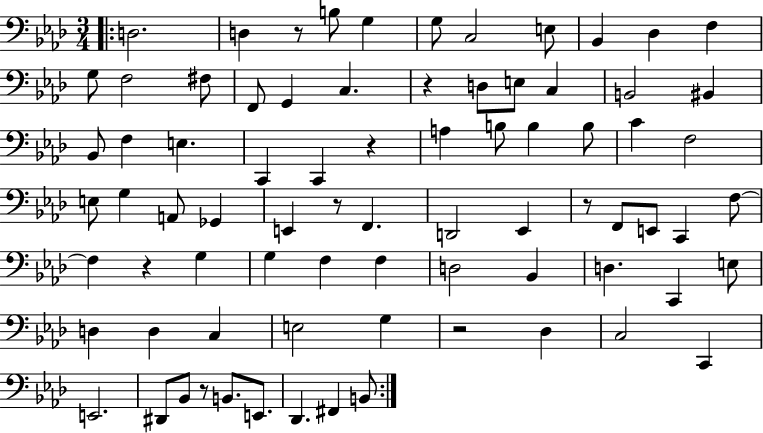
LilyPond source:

{
  \clef bass
  \numericTimeSignature
  \time 3/4
  \key aes \major
  \repeat volta 2 { \bar ".|:" d2. | d4 r8 b8 g4 | g8 c2 e8 | bes,4 des4 f4 | \break g8 f2 fis8 | f,8 g,4 c4. | r4 d8 e8 c4 | b,2 bis,4 | \break bes,8 f4 e4. | c,4 c,4 r4 | a4 b8 b4 b8 | c'4 f2 | \break e8 g4 a,8 ges,4 | e,4 r8 f,4. | d,2 ees,4 | r8 f,8 e,8 c,4 f8~ | \break f4 r4 g4 | g4 f4 f4 | d2 bes,4 | d4. c,4 e8 | \break d4 d4 c4 | e2 g4 | r2 des4 | c2 c,4 | \break e,2. | dis,8 bes,8 r8 b,8. e,8. | des,4. fis,4 b,8 | }
}